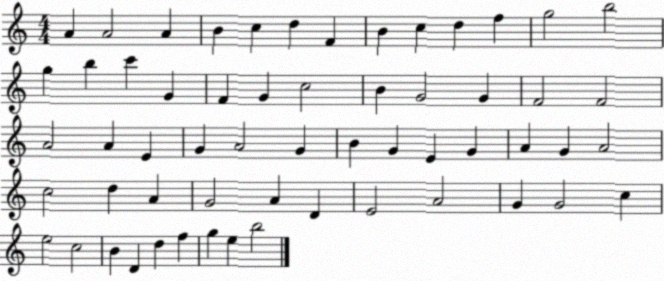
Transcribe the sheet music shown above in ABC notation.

X:1
T:
M:4/4
L:1/8
K:C
A2 A4 A2 | B2 c2 d2 F2 | B2 c2 d2 f2 | g4 b4 |
g2 b2 c'2 G2 | F2 G2 c4 | B2 G4 G2 | F4 F4 |
A4 A2 E2 | G2 A4 G2 | B2 G2 E2 G2 | A2 G2 A4 |
c4 d2 A2 | G4 A2 D2 | E4 A4 | G2 G4 c2 |
e4 c4 | B2 D2 d2 f2 | g2 e2 b4 |]